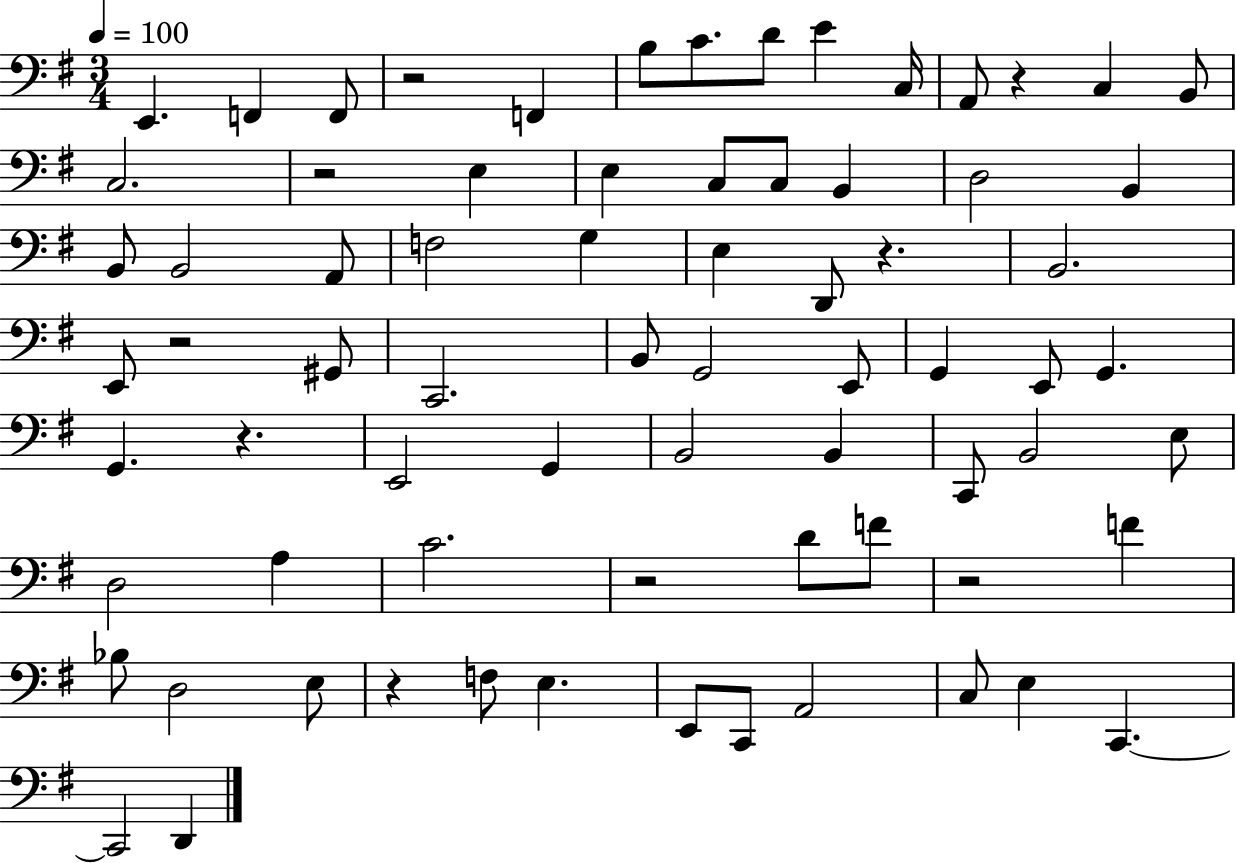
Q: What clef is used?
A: bass